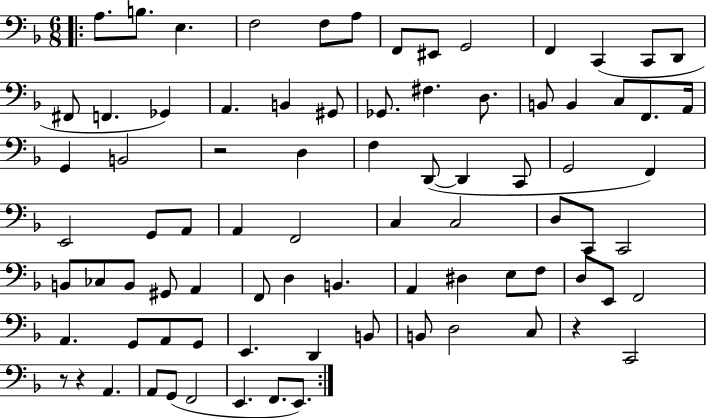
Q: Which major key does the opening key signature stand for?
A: F major